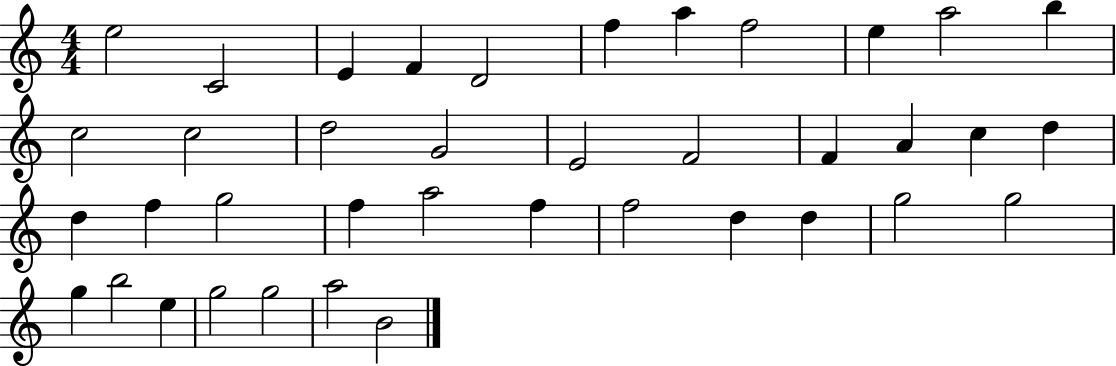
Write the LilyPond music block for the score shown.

{
  \clef treble
  \numericTimeSignature
  \time 4/4
  \key c \major
  e''2 c'2 | e'4 f'4 d'2 | f''4 a''4 f''2 | e''4 a''2 b''4 | \break c''2 c''2 | d''2 g'2 | e'2 f'2 | f'4 a'4 c''4 d''4 | \break d''4 f''4 g''2 | f''4 a''2 f''4 | f''2 d''4 d''4 | g''2 g''2 | \break g''4 b''2 e''4 | g''2 g''2 | a''2 b'2 | \bar "|."
}